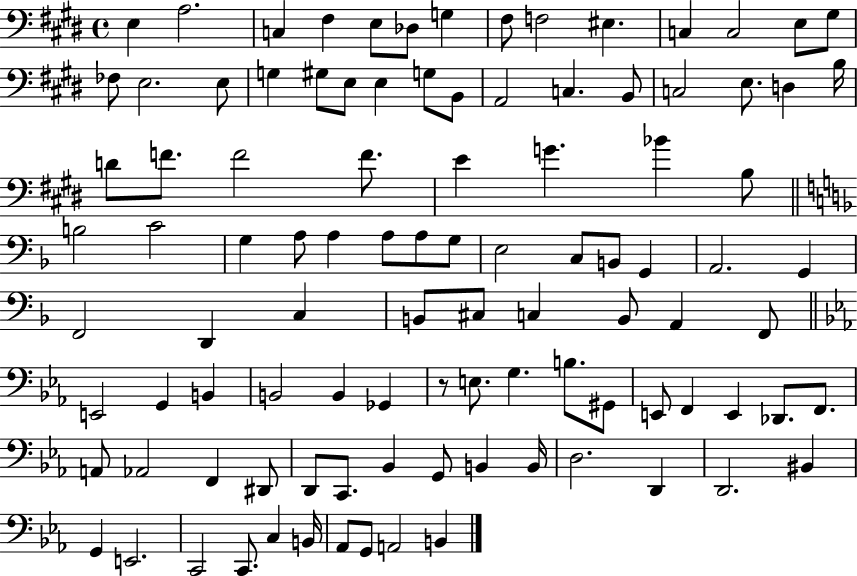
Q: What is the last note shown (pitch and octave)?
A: B2